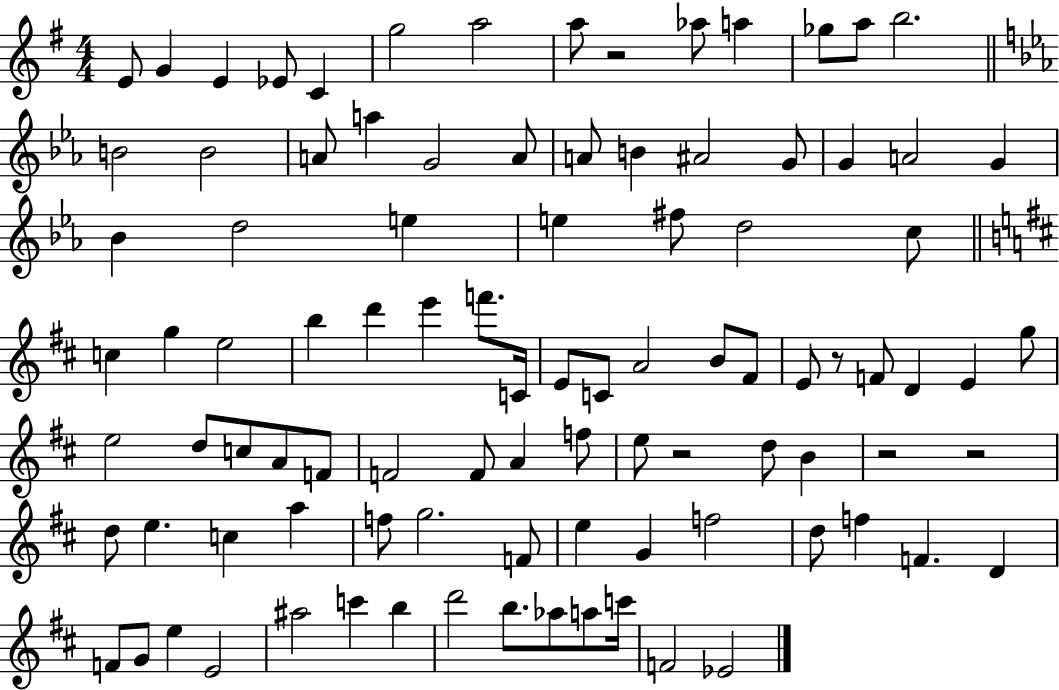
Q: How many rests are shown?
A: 5